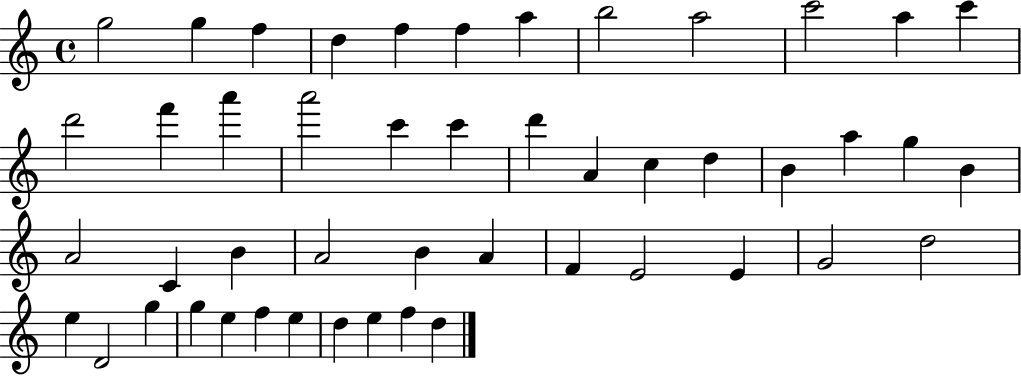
{
  \clef treble
  \time 4/4
  \defaultTimeSignature
  \key c \major
  g''2 g''4 f''4 | d''4 f''4 f''4 a''4 | b''2 a''2 | c'''2 a''4 c'''4 | \break d'''2 f'''4 a'''4 | a'''2 c'''4 c'''4 | d'''4 a'4 c''4 d''4 | b'4 a''4 g''4 b'4 | \break a'2 c'4 b'4 | a'2 b'4 a'4 | f'4 e'2 e'4 | g'2 d''2 | \break e''4 d'2 g''4 | g''4 e''4 f''4 e''4 | d''4 e''4 f''4 d''4 | \bar "|."
}